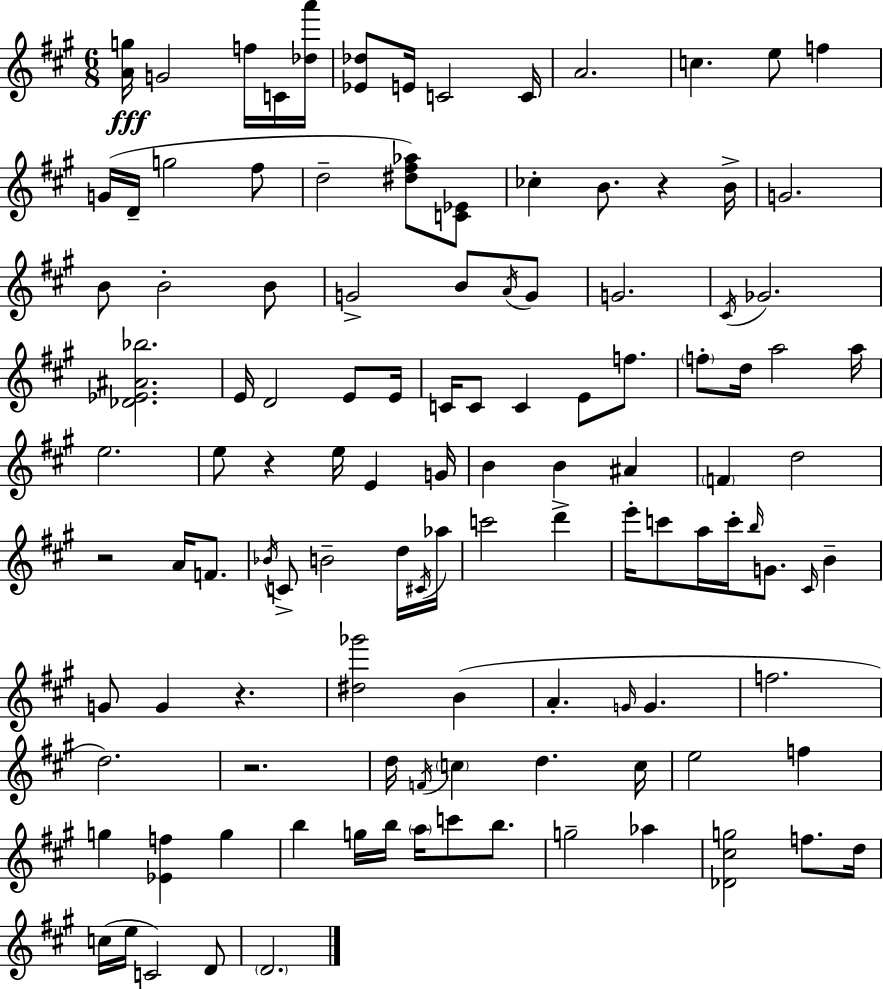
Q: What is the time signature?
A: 6/8